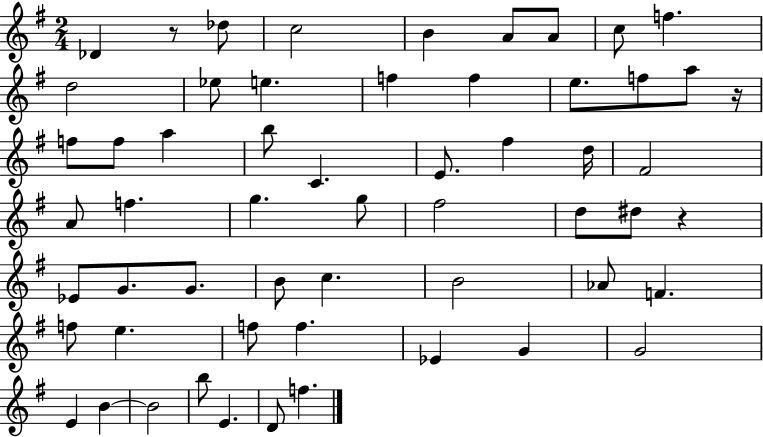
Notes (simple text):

Db4/q R/e Db5/e C5/h B4/q A4/e A4/e C5/e F5/q. D5/h Eb5/e E5/q. F5/q F5/q E5/e. F5/e A5/e R/s F5/e F5/e A5/q B5/e C4/q. E4/e. F#5/q D5/s F#4/h A4/e F5/q. G5/q. G5/e F#5/h D5/e D#5/e R/q Eb4/e G4/e. G4/e. B4/e C5/q. B4/h Ab4/e F4/q. F5/e E5/q. F5/e F5/q. Eb4/q G4/q G4/h E4/q B4/q B4/h B5/e E4/q. D4/e F5/q.